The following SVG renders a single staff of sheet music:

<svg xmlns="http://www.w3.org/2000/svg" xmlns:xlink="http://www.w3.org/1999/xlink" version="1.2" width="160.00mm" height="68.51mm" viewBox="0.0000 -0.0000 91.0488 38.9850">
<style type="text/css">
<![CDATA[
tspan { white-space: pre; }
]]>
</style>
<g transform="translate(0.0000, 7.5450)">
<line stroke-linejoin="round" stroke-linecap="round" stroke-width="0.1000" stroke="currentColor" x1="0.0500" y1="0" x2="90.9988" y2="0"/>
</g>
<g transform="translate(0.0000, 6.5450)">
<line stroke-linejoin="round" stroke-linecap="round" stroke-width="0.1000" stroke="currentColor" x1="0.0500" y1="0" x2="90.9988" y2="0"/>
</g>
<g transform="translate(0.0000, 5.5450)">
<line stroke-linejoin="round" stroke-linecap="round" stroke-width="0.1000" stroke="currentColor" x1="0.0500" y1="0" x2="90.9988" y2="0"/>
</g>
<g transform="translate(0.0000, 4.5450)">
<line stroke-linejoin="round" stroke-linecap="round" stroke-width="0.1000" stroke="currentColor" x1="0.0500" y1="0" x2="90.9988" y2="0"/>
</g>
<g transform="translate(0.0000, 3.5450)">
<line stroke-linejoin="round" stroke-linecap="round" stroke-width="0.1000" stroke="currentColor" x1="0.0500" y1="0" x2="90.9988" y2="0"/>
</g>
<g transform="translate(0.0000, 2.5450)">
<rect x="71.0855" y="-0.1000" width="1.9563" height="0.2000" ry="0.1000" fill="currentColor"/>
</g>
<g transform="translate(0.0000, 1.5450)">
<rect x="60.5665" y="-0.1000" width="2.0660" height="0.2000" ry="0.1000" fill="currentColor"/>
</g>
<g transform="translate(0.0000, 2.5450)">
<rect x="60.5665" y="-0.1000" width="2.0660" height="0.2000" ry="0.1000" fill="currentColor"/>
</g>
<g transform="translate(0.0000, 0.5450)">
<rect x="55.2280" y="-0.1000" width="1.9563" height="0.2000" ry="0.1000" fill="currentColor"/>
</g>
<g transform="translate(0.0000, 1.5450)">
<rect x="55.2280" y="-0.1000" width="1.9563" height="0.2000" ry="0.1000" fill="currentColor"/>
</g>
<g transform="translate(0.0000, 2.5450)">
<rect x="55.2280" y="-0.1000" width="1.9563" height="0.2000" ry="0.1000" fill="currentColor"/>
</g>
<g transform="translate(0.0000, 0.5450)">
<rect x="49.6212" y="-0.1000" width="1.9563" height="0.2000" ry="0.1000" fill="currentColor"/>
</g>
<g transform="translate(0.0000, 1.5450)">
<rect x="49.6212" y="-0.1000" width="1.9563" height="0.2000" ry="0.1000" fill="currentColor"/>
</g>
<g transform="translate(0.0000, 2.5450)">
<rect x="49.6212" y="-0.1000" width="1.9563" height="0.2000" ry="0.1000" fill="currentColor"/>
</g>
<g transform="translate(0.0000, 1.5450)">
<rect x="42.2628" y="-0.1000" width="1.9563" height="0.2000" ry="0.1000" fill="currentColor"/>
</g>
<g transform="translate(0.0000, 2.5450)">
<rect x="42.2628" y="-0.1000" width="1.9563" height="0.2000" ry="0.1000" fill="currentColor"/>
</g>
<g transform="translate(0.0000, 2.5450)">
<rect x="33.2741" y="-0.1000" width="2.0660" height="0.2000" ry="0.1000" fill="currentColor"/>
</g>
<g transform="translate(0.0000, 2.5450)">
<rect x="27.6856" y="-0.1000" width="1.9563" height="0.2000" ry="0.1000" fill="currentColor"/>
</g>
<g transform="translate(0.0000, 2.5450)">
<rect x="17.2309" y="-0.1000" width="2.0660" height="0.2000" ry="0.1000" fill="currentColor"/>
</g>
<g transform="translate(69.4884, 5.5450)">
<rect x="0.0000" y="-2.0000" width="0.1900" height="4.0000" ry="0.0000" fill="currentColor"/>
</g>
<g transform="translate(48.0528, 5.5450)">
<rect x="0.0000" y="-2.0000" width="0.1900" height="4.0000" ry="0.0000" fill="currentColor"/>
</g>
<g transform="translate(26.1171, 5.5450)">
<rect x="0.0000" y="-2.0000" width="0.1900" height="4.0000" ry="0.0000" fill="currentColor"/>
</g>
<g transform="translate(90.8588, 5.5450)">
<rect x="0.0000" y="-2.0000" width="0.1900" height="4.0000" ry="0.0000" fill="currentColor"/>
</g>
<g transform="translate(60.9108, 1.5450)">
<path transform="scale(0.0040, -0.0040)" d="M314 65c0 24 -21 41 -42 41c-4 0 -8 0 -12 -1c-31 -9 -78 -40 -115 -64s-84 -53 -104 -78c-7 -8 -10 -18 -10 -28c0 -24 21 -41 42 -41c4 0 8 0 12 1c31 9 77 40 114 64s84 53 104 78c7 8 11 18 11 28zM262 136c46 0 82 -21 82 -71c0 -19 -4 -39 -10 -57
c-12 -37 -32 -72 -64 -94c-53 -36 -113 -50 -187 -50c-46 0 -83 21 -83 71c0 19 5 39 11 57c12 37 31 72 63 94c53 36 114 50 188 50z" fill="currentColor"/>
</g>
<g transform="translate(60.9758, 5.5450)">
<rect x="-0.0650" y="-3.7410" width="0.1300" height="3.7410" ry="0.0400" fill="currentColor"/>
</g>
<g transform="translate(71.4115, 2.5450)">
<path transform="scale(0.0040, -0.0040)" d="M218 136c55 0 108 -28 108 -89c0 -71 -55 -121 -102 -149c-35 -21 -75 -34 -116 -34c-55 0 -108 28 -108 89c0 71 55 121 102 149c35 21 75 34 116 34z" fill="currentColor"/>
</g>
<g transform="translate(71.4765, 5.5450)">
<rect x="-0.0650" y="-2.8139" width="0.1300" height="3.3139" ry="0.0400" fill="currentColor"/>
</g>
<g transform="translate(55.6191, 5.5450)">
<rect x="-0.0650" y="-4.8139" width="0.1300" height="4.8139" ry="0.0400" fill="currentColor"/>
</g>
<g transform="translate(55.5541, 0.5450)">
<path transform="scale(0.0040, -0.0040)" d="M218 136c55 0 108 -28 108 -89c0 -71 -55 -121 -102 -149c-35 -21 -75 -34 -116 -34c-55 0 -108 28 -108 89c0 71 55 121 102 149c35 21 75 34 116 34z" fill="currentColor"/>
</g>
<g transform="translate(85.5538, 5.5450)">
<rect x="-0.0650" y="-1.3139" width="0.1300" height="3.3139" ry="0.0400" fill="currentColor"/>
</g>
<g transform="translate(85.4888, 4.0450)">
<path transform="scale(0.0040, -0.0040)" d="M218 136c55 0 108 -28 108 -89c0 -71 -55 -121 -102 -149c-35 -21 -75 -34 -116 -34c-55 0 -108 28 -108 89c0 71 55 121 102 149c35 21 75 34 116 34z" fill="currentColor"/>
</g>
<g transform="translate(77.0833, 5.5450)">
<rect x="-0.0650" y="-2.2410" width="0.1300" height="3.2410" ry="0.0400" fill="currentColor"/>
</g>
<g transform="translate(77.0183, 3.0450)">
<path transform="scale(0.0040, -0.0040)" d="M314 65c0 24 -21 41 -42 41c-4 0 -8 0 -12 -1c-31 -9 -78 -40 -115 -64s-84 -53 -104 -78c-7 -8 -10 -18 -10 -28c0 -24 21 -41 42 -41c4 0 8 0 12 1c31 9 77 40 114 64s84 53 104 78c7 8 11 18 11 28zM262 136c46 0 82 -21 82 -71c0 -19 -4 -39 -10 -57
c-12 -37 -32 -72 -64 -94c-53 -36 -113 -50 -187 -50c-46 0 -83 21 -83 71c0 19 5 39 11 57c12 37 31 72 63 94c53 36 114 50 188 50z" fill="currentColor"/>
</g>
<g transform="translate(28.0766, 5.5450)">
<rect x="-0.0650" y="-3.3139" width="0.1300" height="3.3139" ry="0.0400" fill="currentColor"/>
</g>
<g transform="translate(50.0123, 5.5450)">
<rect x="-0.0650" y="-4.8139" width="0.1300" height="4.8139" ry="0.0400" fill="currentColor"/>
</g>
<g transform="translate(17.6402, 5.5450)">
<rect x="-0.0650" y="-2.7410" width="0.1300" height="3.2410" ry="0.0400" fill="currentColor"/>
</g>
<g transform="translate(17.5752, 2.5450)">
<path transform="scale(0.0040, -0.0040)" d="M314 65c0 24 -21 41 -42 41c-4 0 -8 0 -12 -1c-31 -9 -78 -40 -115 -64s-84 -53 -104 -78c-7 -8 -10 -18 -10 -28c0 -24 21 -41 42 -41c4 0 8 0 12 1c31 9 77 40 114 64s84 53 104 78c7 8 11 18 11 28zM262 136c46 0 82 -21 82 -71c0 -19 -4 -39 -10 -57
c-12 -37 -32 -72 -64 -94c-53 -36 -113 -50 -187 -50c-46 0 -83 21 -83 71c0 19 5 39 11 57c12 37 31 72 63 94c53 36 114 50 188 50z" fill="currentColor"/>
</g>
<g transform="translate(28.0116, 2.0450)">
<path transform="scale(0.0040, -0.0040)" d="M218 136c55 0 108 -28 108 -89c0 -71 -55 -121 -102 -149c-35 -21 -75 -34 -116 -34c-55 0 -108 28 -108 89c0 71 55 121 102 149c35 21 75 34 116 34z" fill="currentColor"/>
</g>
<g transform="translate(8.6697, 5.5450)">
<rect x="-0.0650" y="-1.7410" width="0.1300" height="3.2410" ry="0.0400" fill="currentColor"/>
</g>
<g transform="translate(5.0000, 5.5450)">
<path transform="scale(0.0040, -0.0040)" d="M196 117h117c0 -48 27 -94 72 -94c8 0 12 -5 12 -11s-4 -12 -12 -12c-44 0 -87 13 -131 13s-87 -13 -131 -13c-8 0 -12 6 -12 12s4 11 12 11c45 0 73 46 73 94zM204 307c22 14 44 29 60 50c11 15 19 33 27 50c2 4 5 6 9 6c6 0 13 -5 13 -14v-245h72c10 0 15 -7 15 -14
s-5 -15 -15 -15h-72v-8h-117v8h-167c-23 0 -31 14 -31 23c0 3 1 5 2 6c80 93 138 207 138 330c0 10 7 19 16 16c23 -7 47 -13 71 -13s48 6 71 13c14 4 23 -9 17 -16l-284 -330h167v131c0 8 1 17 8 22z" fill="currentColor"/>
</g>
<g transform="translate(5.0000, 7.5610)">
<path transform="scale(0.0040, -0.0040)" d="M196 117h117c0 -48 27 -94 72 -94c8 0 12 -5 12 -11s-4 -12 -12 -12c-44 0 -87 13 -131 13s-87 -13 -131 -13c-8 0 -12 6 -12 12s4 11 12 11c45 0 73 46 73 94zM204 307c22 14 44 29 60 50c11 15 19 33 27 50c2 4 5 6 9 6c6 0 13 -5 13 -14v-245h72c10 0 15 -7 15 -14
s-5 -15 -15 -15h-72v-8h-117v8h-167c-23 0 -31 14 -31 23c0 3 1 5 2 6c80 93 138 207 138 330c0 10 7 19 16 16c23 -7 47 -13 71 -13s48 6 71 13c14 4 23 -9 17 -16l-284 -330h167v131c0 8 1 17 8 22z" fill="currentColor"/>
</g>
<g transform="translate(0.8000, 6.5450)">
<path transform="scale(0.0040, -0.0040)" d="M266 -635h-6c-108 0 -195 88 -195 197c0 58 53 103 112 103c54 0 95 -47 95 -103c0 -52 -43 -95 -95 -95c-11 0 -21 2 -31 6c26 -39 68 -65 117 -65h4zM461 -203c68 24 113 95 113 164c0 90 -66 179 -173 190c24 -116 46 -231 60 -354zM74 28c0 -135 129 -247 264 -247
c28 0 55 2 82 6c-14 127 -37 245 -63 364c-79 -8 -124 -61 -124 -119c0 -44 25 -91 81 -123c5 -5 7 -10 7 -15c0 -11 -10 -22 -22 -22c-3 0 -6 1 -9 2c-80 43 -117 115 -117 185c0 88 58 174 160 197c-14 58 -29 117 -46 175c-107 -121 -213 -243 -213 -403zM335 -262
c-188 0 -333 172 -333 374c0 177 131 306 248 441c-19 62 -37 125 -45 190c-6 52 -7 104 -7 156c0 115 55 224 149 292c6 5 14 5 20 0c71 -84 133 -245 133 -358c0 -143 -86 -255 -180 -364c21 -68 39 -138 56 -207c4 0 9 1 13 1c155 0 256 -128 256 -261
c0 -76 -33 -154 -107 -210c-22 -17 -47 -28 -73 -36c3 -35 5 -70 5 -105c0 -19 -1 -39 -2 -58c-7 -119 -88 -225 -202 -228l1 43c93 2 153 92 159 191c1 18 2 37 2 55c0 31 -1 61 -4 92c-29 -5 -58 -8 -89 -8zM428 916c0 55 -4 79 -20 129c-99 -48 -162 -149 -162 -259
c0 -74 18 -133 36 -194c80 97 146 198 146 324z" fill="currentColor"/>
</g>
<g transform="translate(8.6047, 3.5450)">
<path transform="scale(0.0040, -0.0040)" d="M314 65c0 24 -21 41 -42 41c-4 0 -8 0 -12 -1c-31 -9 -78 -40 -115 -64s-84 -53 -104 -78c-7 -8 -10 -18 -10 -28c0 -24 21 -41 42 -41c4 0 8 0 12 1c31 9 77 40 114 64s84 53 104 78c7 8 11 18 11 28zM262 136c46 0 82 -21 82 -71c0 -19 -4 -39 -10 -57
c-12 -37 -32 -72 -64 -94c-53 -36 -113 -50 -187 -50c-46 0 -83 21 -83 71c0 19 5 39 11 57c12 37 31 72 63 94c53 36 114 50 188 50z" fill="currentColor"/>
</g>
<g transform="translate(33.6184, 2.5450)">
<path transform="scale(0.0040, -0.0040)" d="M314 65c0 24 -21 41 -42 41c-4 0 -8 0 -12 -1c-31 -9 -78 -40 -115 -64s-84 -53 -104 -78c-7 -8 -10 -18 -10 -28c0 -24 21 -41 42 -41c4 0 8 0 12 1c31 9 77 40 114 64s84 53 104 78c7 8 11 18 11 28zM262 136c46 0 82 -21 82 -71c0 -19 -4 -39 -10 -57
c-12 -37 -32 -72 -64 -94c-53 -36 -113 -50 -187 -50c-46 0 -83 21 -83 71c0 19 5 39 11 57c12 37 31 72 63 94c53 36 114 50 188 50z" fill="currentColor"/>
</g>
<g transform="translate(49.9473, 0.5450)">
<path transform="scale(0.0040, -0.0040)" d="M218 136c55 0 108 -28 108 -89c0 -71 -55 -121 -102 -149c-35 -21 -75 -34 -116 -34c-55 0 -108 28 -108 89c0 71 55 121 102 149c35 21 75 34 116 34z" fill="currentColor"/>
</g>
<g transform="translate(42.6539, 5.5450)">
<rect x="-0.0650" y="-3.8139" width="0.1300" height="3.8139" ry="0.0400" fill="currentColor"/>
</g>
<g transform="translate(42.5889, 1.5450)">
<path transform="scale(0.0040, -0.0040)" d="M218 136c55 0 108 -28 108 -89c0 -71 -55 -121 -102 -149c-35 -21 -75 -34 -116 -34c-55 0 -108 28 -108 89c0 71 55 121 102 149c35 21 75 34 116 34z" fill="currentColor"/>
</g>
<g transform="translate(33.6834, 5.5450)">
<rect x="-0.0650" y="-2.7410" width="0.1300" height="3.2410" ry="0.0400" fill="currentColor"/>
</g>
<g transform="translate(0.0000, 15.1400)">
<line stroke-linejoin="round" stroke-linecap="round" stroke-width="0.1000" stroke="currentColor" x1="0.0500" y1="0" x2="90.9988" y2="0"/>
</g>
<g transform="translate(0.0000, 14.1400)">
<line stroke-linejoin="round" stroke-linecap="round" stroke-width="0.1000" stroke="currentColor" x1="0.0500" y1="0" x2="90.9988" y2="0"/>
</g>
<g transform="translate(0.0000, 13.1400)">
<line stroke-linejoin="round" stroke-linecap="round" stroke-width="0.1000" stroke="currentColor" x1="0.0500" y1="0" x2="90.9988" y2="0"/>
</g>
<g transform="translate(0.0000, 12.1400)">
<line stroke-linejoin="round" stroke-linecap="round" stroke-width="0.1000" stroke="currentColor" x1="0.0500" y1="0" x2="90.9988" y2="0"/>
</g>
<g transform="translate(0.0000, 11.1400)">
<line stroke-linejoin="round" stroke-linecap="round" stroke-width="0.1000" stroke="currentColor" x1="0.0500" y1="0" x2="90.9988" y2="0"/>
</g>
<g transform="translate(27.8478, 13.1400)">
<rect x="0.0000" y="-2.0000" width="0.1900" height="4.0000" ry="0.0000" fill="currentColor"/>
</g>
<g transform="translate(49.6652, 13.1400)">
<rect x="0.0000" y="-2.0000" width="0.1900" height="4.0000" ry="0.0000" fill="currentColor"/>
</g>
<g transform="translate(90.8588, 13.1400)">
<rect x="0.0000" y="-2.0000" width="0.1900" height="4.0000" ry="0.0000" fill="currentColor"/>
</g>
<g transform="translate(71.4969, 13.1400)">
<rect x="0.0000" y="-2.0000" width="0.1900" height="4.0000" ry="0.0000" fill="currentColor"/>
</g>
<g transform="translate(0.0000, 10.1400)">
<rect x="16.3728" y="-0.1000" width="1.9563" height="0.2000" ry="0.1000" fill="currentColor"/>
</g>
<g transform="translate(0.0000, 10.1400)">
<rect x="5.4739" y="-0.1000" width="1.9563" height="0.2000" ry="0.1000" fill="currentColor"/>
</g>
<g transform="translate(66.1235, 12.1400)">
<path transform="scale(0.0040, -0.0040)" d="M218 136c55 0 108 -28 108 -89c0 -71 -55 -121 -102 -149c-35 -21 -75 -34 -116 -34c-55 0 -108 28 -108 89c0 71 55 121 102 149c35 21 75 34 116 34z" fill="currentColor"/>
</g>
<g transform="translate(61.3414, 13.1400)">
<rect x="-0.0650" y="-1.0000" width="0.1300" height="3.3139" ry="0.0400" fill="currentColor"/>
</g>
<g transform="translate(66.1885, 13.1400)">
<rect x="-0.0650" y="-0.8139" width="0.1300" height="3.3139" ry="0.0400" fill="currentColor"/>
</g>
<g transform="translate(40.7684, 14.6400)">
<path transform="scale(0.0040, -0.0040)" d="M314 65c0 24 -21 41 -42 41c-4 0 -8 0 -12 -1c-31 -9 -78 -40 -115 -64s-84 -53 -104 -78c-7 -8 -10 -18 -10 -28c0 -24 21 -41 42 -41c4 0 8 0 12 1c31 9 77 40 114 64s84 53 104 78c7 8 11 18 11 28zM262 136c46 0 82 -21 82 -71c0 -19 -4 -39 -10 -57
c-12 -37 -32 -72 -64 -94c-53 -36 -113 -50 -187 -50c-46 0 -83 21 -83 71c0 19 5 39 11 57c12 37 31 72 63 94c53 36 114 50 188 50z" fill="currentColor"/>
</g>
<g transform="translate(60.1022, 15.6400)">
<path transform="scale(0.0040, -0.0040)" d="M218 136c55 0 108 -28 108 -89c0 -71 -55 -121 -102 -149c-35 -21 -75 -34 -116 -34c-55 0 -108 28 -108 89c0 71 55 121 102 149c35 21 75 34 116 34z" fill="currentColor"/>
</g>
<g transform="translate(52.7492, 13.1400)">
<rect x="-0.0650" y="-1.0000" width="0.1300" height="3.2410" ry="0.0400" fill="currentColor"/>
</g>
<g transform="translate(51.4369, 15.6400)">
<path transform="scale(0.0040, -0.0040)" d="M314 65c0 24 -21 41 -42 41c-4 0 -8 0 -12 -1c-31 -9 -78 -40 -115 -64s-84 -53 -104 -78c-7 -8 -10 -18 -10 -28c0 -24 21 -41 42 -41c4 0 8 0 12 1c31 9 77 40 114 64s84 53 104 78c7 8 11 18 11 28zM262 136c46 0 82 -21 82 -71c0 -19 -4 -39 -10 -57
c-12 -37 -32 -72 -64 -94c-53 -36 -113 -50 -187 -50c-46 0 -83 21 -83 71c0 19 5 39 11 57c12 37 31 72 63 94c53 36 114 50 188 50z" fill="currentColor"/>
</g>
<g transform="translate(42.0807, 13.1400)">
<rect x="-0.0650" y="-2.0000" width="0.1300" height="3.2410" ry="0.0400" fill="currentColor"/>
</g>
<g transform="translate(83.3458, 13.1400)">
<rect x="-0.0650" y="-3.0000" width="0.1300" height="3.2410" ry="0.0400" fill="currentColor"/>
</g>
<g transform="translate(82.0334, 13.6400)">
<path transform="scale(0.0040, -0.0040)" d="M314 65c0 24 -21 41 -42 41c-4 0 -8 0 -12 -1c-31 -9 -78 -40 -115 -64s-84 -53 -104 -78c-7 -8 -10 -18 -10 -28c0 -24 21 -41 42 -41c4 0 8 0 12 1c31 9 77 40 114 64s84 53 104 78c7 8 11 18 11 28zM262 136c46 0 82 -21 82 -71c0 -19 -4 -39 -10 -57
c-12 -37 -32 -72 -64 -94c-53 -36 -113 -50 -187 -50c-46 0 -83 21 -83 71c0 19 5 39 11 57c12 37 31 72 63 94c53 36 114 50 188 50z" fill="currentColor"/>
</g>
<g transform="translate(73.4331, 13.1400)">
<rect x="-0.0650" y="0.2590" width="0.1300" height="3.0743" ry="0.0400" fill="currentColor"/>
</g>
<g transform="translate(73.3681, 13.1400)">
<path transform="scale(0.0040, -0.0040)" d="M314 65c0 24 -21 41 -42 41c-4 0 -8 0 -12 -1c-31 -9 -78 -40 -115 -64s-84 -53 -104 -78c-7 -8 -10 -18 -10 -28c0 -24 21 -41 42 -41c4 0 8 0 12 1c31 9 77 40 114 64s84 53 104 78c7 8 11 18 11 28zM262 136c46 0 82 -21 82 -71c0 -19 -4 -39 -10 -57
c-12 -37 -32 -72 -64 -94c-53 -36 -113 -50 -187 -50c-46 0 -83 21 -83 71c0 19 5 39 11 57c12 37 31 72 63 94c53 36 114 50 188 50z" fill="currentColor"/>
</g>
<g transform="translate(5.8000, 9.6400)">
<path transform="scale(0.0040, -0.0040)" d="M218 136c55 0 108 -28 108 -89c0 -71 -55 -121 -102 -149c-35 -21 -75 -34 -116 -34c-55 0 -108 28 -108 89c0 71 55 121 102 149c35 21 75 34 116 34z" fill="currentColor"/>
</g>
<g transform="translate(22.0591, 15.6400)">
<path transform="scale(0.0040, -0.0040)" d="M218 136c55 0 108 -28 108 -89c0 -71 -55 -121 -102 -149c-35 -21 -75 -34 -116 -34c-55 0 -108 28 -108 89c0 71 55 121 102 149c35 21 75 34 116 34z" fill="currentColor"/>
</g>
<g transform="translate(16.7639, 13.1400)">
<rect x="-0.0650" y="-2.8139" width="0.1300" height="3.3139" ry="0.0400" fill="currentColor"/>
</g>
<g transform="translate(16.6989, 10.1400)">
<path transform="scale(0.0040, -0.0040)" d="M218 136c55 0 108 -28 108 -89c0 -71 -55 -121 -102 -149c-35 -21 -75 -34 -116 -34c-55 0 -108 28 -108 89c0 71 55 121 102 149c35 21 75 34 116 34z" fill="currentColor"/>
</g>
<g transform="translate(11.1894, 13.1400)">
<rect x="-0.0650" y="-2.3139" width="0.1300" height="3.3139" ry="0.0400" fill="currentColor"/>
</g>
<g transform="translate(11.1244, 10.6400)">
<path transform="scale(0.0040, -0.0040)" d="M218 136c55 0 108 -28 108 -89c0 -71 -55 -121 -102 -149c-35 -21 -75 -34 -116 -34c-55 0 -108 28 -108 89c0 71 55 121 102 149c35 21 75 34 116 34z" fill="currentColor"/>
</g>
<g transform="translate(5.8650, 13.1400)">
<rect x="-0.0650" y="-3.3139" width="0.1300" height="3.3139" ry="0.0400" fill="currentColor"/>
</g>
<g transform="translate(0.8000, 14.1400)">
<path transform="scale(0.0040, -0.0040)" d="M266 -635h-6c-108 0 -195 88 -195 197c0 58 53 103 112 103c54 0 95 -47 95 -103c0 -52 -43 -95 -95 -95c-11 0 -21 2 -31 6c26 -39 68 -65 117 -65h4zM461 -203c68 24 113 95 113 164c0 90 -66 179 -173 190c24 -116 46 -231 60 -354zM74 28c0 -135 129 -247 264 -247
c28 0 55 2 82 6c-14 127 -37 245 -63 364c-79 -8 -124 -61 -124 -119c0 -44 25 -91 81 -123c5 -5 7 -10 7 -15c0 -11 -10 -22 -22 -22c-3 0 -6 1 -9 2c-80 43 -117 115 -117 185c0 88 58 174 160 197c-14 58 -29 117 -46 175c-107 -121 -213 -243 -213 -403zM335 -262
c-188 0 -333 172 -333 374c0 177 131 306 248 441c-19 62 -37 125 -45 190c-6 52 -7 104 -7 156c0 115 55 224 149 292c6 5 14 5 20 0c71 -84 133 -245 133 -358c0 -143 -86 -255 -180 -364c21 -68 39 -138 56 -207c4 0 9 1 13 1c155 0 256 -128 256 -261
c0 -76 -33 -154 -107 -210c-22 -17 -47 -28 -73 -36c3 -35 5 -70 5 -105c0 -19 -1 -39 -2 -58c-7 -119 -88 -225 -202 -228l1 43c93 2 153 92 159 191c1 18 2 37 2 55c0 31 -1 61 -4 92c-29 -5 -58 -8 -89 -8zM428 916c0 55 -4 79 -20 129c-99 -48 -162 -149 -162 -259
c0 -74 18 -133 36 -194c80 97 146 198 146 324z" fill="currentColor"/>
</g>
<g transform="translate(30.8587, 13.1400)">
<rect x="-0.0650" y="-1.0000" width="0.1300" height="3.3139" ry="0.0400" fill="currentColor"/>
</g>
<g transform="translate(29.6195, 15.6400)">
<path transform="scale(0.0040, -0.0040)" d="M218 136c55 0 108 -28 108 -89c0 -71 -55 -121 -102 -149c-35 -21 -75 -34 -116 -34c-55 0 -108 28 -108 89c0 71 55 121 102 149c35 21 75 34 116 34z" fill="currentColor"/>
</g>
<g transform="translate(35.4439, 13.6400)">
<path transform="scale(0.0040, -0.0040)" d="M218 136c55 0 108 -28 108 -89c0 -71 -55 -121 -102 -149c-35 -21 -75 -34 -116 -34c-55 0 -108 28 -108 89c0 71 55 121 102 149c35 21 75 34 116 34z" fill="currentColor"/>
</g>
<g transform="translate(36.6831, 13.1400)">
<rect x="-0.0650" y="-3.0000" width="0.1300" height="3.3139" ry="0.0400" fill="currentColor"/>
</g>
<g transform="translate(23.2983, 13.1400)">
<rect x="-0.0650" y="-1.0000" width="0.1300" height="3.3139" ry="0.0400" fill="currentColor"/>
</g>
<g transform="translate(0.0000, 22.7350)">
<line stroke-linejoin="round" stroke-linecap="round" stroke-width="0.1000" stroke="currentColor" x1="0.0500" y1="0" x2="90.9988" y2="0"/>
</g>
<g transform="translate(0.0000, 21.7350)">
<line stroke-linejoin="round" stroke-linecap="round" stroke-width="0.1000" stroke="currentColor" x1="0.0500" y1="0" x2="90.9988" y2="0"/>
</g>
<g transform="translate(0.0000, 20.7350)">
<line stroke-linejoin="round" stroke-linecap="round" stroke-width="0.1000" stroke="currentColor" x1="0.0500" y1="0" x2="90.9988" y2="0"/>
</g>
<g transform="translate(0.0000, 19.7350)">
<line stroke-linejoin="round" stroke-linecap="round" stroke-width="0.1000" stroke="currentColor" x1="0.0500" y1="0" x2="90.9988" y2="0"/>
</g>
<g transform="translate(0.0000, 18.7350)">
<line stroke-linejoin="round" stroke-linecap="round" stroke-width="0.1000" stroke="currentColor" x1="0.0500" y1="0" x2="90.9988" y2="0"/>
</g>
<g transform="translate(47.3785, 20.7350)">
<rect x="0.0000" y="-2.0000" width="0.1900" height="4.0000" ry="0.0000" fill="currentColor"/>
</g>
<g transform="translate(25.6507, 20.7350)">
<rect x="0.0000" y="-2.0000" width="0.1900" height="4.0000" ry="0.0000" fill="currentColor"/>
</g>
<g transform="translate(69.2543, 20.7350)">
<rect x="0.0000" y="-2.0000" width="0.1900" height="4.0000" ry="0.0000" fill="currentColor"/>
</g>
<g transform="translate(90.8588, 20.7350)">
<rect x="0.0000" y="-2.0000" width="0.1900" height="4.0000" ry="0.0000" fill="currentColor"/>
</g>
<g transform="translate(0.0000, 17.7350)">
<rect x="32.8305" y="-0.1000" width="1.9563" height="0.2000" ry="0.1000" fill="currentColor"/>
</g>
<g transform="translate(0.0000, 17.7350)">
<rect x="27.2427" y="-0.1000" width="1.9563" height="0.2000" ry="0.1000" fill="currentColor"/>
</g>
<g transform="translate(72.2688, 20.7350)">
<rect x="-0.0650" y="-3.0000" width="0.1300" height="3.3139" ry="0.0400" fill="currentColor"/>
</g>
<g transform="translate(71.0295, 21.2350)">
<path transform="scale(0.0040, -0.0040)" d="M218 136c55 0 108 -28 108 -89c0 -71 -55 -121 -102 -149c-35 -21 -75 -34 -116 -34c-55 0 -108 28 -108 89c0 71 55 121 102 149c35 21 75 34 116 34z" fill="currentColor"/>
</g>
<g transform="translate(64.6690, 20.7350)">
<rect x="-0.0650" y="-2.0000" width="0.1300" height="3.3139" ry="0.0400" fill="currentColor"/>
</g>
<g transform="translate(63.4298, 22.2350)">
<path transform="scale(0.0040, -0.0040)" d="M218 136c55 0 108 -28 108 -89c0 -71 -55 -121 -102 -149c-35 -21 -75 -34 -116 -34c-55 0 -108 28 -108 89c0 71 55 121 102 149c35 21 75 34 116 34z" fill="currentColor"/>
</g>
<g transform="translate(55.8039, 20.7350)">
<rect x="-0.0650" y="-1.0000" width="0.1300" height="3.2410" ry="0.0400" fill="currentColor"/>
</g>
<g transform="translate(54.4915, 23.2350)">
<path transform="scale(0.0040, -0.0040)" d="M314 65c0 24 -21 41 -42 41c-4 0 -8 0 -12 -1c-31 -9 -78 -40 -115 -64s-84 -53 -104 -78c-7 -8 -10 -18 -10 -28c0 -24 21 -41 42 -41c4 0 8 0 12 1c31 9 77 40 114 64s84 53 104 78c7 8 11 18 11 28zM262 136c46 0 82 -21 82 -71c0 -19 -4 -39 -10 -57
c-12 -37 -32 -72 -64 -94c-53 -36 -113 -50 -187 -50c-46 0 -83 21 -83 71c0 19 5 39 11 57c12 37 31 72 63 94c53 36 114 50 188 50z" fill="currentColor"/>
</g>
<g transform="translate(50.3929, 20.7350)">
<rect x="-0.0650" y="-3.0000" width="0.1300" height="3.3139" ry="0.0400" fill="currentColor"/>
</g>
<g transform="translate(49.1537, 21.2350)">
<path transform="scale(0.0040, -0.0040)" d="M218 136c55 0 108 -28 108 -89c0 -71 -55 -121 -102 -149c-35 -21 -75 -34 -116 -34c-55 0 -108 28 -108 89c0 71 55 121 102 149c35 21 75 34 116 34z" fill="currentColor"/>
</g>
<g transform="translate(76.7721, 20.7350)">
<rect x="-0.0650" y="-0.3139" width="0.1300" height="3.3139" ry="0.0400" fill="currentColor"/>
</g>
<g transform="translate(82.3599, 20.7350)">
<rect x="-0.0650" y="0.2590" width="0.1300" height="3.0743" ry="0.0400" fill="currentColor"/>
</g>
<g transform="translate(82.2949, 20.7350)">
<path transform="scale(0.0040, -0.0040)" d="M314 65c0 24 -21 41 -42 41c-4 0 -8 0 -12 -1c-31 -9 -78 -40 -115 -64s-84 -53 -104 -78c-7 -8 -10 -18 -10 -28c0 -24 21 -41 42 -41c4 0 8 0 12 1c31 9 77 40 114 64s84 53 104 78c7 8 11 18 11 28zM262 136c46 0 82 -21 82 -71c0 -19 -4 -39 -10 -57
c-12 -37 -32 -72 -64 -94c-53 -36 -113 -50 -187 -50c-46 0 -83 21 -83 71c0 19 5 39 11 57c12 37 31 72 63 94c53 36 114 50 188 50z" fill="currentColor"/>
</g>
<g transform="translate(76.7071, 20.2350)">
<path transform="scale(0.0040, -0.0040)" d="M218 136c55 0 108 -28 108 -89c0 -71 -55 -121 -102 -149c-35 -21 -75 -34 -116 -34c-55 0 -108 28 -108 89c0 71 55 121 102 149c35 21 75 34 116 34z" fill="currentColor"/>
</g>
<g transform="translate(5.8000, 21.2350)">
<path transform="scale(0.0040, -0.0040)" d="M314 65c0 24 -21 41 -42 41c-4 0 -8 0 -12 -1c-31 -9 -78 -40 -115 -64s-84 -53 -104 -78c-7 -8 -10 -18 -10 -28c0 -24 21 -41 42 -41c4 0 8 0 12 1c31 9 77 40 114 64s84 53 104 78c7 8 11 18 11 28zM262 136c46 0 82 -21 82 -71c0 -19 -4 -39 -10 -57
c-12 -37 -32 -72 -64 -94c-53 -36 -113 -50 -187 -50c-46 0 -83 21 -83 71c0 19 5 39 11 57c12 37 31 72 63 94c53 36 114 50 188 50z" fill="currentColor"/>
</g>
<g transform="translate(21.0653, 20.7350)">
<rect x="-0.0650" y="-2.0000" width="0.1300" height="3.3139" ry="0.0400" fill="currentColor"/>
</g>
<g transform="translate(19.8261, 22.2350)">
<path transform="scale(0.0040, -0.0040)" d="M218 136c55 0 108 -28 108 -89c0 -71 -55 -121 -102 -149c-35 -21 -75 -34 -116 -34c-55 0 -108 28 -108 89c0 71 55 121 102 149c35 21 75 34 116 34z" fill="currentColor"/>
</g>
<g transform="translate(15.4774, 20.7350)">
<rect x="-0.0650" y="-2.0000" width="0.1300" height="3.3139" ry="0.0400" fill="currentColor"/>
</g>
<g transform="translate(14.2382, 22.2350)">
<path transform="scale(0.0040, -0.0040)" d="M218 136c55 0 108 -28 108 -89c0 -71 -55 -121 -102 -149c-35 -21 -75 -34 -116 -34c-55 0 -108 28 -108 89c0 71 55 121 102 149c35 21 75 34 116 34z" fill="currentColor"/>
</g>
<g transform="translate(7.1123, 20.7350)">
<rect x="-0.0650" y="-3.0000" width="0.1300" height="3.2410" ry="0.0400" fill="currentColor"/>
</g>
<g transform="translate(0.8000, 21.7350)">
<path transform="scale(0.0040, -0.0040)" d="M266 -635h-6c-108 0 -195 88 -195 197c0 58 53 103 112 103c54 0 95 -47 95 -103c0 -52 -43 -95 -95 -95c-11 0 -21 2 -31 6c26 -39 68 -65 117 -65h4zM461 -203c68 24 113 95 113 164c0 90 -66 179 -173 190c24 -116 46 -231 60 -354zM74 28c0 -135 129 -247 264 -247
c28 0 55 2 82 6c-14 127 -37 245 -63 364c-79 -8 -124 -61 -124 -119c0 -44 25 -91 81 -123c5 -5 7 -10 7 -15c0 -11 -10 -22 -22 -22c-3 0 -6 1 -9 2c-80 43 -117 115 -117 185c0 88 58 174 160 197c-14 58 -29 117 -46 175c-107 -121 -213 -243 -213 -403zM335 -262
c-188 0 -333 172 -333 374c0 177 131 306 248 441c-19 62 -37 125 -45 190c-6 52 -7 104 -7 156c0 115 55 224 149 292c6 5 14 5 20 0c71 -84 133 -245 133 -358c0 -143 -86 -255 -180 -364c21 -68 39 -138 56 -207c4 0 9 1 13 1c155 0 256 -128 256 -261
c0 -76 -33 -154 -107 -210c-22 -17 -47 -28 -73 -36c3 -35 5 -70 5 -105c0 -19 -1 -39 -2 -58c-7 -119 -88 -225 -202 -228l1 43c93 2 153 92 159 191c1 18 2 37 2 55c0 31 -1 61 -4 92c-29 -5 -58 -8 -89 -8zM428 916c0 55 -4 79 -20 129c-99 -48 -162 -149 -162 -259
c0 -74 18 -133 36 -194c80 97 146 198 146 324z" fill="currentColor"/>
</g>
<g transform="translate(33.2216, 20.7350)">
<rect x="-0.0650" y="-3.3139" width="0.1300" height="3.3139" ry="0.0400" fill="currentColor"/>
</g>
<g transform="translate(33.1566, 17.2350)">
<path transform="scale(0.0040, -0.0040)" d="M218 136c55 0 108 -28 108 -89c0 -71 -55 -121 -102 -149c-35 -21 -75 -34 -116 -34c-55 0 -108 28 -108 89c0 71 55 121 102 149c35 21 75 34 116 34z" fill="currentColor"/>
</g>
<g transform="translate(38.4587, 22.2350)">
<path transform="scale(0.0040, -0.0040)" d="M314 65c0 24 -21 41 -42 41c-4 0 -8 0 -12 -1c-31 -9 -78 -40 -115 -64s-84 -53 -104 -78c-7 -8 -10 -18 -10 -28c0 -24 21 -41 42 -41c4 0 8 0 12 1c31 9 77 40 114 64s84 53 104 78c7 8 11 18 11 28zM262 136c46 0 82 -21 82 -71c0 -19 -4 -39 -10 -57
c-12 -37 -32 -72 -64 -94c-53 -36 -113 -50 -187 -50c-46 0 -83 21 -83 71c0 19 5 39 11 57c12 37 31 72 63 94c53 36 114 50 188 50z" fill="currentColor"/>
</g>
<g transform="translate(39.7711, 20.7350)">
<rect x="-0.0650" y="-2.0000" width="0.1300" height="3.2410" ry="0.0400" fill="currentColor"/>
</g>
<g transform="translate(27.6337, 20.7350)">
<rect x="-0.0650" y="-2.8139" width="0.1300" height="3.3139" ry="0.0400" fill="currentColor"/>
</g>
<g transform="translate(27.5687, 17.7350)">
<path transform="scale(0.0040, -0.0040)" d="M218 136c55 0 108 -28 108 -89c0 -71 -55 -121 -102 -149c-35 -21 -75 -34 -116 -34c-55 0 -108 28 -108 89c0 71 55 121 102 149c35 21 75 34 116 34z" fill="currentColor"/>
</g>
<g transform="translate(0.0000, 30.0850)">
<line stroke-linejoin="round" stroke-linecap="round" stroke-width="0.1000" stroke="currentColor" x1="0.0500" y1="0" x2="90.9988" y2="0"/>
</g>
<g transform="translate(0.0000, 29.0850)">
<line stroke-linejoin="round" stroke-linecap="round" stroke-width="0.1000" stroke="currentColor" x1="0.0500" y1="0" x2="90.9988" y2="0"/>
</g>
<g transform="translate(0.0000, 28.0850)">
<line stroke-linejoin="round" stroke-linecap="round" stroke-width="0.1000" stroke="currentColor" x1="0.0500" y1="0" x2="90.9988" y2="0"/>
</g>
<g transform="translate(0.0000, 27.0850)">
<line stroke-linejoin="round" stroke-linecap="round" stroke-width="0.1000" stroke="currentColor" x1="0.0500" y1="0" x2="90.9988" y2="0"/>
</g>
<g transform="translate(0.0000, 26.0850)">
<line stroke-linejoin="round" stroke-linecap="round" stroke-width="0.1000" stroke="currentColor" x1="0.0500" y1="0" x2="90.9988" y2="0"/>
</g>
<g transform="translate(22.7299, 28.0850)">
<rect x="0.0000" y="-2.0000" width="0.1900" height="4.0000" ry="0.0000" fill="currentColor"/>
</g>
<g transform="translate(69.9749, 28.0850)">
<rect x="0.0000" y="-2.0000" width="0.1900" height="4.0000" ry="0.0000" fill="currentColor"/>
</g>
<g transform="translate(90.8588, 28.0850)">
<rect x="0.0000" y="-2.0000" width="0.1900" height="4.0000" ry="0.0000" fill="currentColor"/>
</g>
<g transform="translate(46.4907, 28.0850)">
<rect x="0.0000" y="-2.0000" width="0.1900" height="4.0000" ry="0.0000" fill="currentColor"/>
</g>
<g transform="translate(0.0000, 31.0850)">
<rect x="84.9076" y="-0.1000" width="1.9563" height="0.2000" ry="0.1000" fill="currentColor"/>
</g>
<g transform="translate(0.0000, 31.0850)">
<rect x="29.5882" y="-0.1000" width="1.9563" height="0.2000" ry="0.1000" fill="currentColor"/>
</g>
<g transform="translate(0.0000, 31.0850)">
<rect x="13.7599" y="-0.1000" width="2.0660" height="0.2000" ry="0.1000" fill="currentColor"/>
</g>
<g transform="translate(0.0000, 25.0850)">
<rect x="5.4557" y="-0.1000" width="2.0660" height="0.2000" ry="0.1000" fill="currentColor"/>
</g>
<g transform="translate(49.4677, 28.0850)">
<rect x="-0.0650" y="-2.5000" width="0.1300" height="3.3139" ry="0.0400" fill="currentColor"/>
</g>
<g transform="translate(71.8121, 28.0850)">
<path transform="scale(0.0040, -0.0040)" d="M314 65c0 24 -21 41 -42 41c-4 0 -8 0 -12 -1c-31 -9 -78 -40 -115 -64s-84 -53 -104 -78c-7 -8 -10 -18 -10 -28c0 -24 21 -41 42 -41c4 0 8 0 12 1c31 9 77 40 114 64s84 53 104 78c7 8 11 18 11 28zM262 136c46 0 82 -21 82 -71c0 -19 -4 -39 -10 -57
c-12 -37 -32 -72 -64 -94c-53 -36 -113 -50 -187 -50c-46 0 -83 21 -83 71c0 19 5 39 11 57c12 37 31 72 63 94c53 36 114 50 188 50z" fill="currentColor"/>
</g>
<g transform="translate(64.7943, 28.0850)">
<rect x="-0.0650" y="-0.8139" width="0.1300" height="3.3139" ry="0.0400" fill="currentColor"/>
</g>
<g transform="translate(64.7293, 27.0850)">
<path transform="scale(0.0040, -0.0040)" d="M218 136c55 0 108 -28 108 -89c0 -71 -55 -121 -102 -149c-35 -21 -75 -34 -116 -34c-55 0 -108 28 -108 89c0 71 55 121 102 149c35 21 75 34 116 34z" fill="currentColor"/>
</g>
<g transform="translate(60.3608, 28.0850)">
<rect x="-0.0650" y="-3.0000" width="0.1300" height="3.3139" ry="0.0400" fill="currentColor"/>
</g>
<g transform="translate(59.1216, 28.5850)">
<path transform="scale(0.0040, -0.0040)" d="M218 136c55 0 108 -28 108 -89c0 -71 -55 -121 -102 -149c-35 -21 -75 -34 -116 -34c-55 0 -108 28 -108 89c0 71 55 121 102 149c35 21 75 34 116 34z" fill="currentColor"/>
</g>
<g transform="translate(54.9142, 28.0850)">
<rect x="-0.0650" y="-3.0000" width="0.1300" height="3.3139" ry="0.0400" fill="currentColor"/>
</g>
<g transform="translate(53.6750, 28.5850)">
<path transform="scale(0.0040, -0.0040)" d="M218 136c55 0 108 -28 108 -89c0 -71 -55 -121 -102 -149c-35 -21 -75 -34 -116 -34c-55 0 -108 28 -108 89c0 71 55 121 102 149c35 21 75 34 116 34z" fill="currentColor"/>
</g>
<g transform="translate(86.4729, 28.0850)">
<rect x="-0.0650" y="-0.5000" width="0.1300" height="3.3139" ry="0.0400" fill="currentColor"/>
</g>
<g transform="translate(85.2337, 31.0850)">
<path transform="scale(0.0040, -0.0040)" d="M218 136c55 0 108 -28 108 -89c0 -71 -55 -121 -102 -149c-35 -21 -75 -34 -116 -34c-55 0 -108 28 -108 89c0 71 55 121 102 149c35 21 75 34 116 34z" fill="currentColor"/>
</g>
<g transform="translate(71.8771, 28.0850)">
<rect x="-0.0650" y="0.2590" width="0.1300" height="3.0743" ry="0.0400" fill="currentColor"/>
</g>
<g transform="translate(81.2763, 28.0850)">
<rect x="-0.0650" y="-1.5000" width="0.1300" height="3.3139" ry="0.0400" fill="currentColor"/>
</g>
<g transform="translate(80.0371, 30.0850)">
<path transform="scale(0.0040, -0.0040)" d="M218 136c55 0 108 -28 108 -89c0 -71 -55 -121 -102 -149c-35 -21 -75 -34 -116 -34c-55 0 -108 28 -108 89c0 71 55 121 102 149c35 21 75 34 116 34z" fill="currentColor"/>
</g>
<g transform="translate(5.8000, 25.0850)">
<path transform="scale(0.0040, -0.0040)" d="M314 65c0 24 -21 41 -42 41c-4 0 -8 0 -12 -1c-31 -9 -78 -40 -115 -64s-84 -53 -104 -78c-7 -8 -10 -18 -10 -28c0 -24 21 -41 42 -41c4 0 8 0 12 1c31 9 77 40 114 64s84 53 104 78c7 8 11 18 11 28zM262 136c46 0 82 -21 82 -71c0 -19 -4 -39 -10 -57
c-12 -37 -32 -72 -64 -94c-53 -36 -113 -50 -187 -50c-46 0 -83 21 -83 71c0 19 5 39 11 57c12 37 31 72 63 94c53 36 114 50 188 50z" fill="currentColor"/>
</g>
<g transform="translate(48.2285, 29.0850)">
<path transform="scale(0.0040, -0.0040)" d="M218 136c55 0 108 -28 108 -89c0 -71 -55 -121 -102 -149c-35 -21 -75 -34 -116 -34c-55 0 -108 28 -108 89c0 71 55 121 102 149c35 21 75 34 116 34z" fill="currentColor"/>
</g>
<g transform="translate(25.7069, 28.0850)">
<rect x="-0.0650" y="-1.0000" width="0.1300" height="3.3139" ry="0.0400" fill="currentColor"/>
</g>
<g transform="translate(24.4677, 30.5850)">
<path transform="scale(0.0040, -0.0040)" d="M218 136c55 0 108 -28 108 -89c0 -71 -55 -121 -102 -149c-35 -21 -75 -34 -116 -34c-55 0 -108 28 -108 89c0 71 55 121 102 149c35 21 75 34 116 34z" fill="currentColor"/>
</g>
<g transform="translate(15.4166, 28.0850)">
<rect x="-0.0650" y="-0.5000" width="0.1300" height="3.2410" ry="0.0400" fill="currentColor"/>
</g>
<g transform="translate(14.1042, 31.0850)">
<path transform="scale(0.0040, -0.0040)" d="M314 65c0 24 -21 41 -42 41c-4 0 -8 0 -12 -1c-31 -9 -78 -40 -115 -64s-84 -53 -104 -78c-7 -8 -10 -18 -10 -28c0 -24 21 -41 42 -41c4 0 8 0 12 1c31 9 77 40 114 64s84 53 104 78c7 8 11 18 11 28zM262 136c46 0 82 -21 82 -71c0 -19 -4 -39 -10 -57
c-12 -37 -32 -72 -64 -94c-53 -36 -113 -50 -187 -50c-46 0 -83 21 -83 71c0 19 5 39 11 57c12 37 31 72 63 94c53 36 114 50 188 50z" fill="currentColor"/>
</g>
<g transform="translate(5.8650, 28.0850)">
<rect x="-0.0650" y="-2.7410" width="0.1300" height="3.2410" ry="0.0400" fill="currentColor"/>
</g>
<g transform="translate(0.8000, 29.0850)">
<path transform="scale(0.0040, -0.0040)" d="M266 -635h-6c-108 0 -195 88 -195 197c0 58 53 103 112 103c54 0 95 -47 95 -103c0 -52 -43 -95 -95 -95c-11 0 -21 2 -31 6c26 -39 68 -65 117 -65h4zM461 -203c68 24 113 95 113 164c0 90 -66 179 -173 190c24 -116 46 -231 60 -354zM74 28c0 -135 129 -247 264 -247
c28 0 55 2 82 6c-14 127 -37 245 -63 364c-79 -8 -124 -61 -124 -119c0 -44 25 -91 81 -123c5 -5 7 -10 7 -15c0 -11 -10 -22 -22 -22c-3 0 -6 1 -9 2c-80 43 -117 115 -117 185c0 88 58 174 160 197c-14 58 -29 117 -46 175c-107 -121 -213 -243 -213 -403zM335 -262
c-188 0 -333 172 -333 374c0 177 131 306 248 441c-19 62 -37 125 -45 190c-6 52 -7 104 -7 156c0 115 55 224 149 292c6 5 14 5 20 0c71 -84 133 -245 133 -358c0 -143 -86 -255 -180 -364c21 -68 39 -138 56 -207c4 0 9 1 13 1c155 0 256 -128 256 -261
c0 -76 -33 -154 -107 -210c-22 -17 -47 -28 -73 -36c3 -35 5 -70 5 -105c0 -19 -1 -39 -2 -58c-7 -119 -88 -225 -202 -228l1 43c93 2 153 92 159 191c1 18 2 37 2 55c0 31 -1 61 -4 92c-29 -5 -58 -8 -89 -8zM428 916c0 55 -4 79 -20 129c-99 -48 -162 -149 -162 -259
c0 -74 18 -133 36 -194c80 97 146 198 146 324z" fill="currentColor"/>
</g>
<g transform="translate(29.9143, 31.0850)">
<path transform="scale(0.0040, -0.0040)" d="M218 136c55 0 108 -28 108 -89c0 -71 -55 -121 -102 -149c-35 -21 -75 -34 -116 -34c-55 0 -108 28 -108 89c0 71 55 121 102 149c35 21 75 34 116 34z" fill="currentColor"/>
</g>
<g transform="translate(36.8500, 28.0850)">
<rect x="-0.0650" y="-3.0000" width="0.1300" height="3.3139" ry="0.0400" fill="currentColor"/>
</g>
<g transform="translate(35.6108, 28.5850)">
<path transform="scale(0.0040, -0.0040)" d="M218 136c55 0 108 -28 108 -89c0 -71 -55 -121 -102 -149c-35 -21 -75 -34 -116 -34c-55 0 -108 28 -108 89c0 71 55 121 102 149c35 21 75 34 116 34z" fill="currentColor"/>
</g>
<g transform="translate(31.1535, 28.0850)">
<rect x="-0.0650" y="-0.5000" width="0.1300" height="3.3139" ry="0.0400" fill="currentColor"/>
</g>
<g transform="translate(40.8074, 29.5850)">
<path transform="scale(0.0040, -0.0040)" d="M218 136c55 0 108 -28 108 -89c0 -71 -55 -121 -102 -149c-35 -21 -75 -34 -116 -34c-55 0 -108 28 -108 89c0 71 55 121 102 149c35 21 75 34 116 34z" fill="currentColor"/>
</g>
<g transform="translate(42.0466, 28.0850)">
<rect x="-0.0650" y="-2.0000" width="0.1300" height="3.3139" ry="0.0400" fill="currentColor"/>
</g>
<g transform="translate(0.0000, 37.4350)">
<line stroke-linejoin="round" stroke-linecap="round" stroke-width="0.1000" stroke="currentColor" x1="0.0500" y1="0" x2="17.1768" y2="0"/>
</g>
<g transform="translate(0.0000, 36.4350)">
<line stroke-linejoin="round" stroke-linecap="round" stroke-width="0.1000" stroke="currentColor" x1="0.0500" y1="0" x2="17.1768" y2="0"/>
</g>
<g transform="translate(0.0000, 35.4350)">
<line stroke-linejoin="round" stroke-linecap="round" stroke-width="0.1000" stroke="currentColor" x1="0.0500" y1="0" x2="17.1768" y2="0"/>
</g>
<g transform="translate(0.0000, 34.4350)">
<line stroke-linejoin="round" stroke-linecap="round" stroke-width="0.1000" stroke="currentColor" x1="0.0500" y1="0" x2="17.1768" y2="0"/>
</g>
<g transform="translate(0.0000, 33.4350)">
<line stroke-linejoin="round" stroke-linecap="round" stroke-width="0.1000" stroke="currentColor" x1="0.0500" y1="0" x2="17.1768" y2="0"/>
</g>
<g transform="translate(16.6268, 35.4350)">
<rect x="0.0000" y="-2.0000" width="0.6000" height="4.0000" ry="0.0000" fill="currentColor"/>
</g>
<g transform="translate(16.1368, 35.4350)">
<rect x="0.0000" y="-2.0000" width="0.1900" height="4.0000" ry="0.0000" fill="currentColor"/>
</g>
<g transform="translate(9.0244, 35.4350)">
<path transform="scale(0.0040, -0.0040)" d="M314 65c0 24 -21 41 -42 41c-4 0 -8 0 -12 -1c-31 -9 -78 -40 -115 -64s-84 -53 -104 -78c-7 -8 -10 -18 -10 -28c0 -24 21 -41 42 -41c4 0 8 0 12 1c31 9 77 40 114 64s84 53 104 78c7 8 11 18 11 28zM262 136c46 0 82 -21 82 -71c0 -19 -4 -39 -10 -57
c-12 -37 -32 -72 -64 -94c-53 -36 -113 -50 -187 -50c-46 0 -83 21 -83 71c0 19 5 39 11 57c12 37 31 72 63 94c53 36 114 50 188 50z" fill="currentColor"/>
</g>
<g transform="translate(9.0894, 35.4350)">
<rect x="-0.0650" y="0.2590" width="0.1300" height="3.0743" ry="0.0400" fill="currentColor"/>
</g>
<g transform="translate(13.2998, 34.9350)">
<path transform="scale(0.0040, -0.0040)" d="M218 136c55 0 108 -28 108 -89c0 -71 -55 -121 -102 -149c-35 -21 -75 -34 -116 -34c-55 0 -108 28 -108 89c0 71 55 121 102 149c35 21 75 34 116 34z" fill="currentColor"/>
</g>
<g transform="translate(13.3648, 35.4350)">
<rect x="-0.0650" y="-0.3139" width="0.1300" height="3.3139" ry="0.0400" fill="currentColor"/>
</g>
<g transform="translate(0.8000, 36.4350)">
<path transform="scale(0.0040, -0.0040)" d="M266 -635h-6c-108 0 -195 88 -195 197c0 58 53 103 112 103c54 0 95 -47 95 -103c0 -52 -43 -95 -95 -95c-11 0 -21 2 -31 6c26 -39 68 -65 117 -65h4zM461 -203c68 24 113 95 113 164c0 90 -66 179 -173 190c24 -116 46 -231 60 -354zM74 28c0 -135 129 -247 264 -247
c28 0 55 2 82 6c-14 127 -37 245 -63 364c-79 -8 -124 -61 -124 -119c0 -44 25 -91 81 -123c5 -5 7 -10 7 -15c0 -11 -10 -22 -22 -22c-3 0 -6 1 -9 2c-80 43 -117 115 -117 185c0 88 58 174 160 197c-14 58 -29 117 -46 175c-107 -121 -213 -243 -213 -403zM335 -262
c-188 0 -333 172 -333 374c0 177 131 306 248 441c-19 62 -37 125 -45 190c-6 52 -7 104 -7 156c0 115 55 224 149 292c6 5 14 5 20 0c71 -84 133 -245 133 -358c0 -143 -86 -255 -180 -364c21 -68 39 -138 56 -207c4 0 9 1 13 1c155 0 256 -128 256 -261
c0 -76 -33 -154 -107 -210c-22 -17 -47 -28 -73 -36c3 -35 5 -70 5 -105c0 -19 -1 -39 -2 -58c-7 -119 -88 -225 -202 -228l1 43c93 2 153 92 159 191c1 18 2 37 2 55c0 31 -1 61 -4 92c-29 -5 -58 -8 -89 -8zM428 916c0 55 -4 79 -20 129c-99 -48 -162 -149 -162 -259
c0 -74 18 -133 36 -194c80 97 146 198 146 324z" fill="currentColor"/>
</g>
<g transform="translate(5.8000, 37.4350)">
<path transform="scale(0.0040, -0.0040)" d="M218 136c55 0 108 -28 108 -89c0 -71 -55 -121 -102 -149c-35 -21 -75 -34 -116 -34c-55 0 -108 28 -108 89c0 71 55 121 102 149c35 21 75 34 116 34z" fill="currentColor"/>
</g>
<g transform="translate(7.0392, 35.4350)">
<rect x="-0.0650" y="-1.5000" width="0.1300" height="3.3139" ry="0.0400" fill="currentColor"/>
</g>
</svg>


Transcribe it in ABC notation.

X:1
T:
M:4/4
L:1/8
K:C
f4 a4 | b2 a4 c'2 | e'2 e'2 c'4 | a2 g4 e2 |
b2 g2 a2 D2 | D2 A2 F4 | D4 D2 d2 | B4 A4 |
A4 F2 F2 | a2 b2 F4 | A2 D4 F2 | A2 c2 B4 |
a4 C4 | D2 C2 A2 F2 | G2 A2 A2 d2 | B4 E2 C2 |
E2 B4 c2 |]